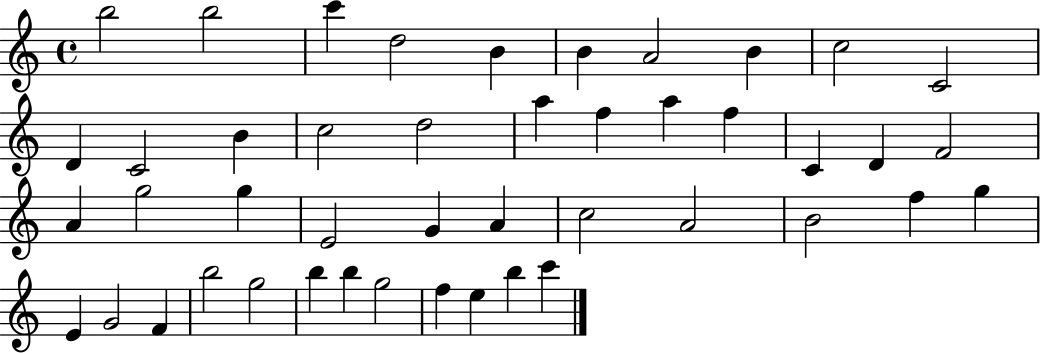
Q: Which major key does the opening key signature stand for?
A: C major